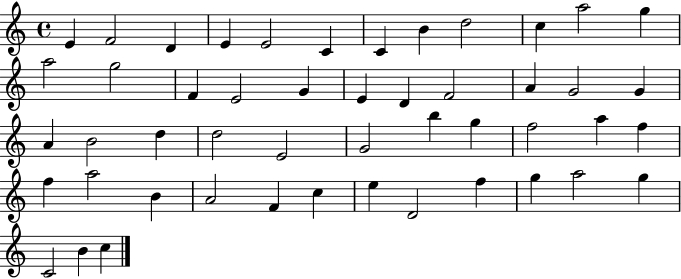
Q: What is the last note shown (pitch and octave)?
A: C5